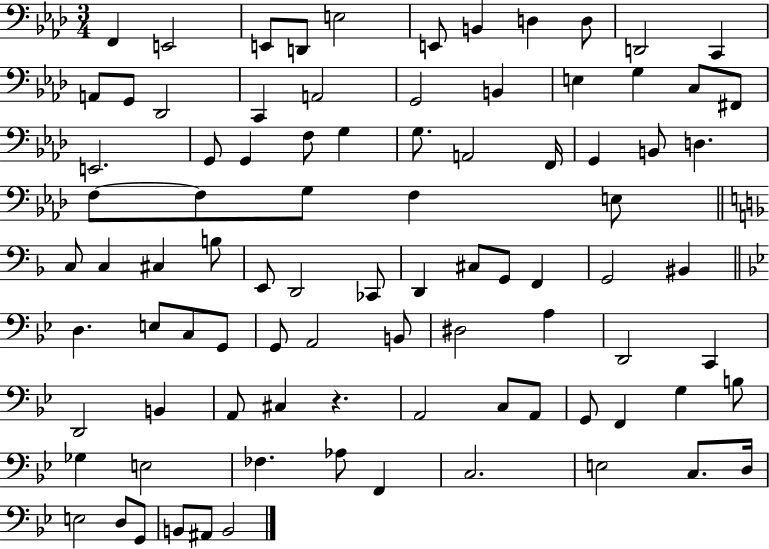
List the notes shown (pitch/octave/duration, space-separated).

F2/q E2/h E2/e D2/e E3/h E2/e B2/q D3/q D3/e D2/h C2/q A2/e G2/e Db2/h C2/q A2/h G2/h B2/q E3/q G3/q C3/e F#2/e E2/h. G2/e G2/q F3/e G3/q G3/e. A2/h F2/s G2/q B2/e D3/q. F3/e F3/e G3/e F3/q E3/e C3/e C3/q C#3/q B3/e E2/e D2/h Cb2/e D2/q C#3/e G2/e F2/q G2/h B#2/q D3/q. E3/e C3/e G2/e G2/e A2/h B2/e D#3/h A3/q D2/h C2/q D2/h B2/q A2/e C#3/q R/q. A2/h C3/e A2/e G2/e F2/q G3/q B3/e Gb3/q E3/h Fb3/q. Ab3/e F2/q C3/h. E3/h C3/e. D3/s E3/h D3/e G2/e B2/e A#2/e B2/h